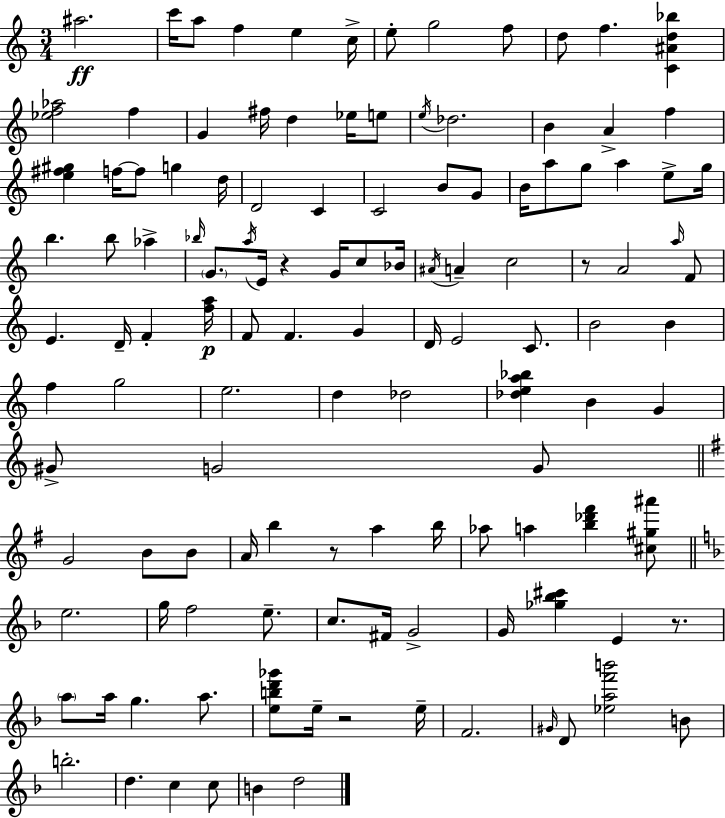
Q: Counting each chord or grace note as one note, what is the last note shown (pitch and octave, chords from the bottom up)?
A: D5